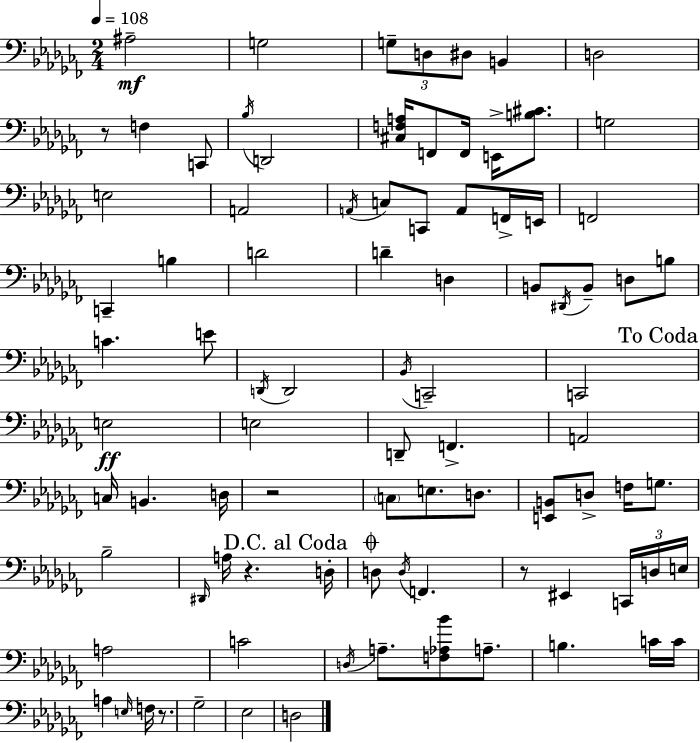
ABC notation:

X:1
T:
M:2/4
L:1/8
Q:1/4=108
K:Abm clef=bass
!mf!!tenuto!^A,4 | =G,4 | (3!tenuto!=G, =D, ^D, =B,,2 | =D,4 |
z =F,2 =C,, | {/B,/2} =D,,4 | [^C,=F,=A,]/2 =F,, =F,,/2 !accent!=E,,/2 [=B,^C]3/2 | =G,4 |
=E,4 | =A,,4 | {/=A,,/2} =C, =C,, =A,, !accent!=F,,/2 =E,,/2 | =F,,4 |
!tenuto!=C,,2 =B,2 | =D4 | !tenuto!=D2 =D,2 | =B,, {/^D,,/2} !tenuto!=B,, =D, =B, |
=C3 =E | {/=D,,/2} =D,,4 | {/B,,/2} !tenuto!=C,,4 | =C,,4 "^To Coda"|
!ff!=E,4 | =E,4 | !tenuto!=D,, !accent!=F,,3 | =A,,4 |
=C,/2 =B,,3 =D,/2 | z4 | =C, =E,3/2 =D,3/2 | [=E,,=B,,] !accent!=D, =F,/2 =G,3/2 |
!tenuto!B,4 | {^D,,/2} =A,/2 z3 .=D,/2 "^D.C. al Coda"| !coda!=D, {/=D,/2} =F,,3 | z ^E,,2 (3=C,,/2 =D,/2 =E,/2 |
=A,4 | =C4 | {/=D,/2} !tenuto!=A,3/2 [=F,_A,B] !tenuto!=A,3/2 | =B,3 =C/2 =C/2 |
=A,2 {=E,/2} =F,/2 z3/2 | !tenuto!G,4 | E,4 | =D,4 |]